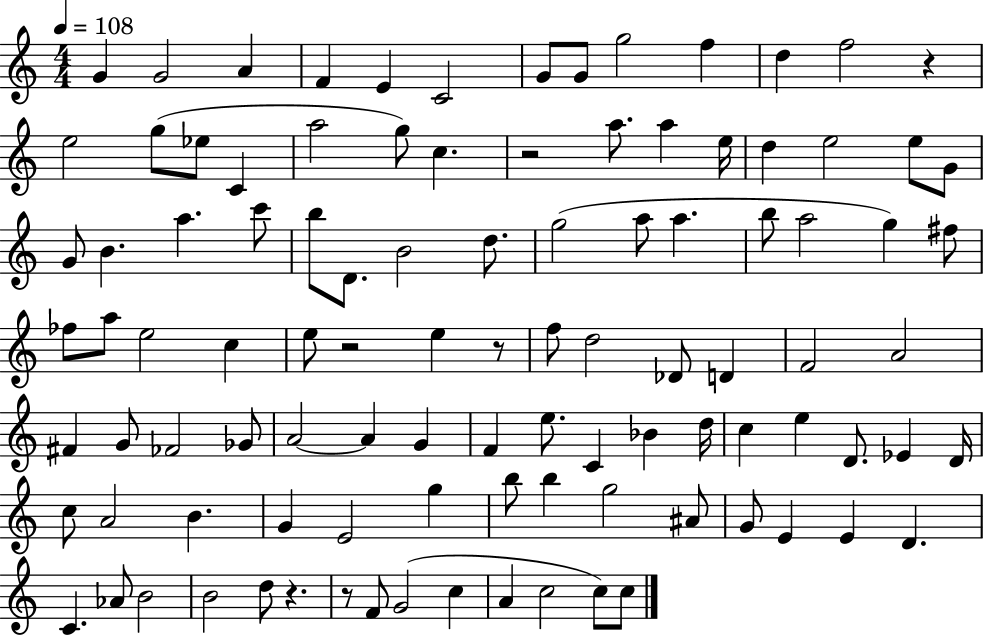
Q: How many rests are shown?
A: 6